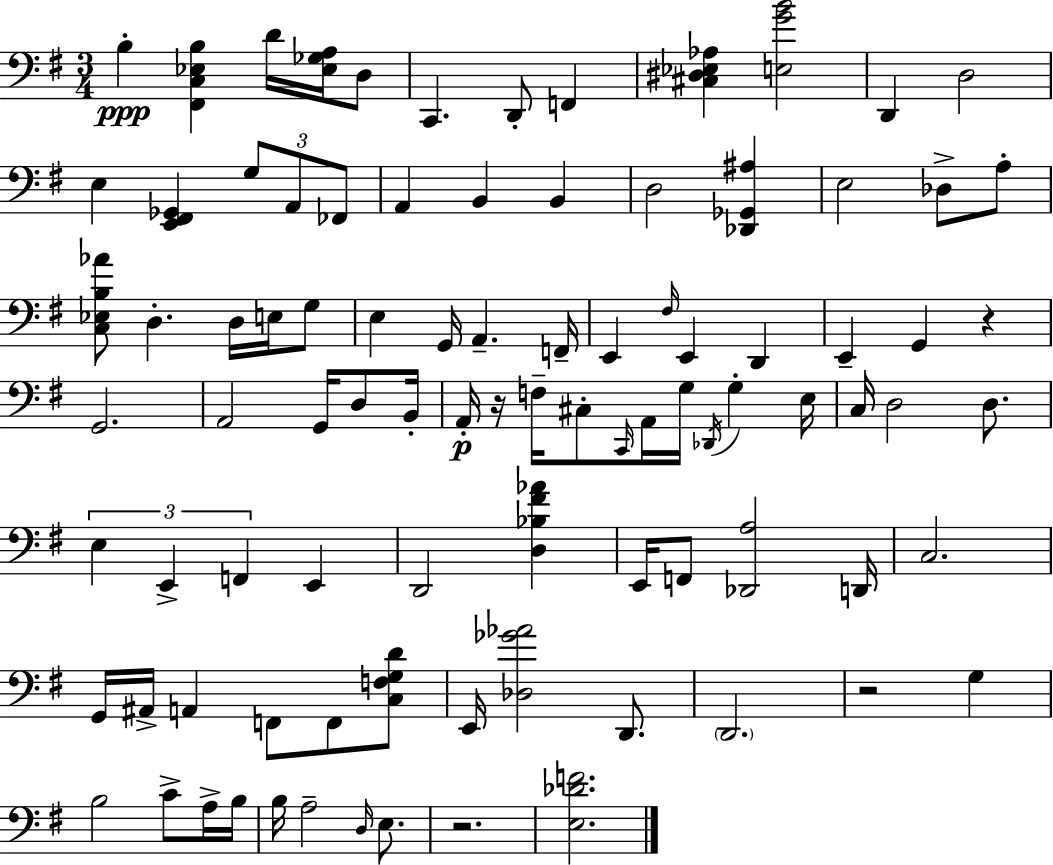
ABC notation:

X:1
T:
M:3/4
L:1/8
K:Em clef=bass
!ppp!.B,2 [F,,C,_E,B,]2 D/2 [_E,_G,A,]/2 D, | C,,3 .D,, =F,,2 | [^C,^D,_E,_A,]2 [=E,GB]4 | D,,2 D,4 |
E,2 [E,,F,,_G,,]2 (3=G, A,, _F,, | A,,2 B,,2 B,,2 | D,4 [_D,,_G,,^A,]2 | E,4 !accent!_D, .A, |
[C,_E,B,_A] .D,3 D,/2 =E,/2 G, | E,2 G,,/2 !tenuto!A,,3 !tenuto!=F,,/2 | E,,2 {F,/2} E,,2 D,,2 | !tenuto!E,,2 G,,2 z2 |
G,,6 | A,,4 G,,/2 D, .B,,/2 | !p!.A,,/2 z/2 !tenuto!=F,/2 .^C, {=C,,/2} A,,/2 G,/2 {/_D,,/2} .G,2 E,/2 | C,/2 D,4 D,3/2 |
(3E,2 !accent!E,,2 =F,,2 E,,2 | D,,4 [D,_B,F_A]2 | E,,/2 =F,, [_D,,A,]4 =D,,/2 | C,6 |
G,,/2 !accent!^A,,/2 =A,,2 =F,, =F,, [C,=F,G,D] | E,,/2 [_D,_G_A]4 =D,,3/2 | D,,6 | z4 G,2 |
B,4 !accent!C !accent!A,/2 B,/2 | B,/2 !tenuto!A,4 {D,/2} E,3/2 | z6 | [E,_D=F]6 |]